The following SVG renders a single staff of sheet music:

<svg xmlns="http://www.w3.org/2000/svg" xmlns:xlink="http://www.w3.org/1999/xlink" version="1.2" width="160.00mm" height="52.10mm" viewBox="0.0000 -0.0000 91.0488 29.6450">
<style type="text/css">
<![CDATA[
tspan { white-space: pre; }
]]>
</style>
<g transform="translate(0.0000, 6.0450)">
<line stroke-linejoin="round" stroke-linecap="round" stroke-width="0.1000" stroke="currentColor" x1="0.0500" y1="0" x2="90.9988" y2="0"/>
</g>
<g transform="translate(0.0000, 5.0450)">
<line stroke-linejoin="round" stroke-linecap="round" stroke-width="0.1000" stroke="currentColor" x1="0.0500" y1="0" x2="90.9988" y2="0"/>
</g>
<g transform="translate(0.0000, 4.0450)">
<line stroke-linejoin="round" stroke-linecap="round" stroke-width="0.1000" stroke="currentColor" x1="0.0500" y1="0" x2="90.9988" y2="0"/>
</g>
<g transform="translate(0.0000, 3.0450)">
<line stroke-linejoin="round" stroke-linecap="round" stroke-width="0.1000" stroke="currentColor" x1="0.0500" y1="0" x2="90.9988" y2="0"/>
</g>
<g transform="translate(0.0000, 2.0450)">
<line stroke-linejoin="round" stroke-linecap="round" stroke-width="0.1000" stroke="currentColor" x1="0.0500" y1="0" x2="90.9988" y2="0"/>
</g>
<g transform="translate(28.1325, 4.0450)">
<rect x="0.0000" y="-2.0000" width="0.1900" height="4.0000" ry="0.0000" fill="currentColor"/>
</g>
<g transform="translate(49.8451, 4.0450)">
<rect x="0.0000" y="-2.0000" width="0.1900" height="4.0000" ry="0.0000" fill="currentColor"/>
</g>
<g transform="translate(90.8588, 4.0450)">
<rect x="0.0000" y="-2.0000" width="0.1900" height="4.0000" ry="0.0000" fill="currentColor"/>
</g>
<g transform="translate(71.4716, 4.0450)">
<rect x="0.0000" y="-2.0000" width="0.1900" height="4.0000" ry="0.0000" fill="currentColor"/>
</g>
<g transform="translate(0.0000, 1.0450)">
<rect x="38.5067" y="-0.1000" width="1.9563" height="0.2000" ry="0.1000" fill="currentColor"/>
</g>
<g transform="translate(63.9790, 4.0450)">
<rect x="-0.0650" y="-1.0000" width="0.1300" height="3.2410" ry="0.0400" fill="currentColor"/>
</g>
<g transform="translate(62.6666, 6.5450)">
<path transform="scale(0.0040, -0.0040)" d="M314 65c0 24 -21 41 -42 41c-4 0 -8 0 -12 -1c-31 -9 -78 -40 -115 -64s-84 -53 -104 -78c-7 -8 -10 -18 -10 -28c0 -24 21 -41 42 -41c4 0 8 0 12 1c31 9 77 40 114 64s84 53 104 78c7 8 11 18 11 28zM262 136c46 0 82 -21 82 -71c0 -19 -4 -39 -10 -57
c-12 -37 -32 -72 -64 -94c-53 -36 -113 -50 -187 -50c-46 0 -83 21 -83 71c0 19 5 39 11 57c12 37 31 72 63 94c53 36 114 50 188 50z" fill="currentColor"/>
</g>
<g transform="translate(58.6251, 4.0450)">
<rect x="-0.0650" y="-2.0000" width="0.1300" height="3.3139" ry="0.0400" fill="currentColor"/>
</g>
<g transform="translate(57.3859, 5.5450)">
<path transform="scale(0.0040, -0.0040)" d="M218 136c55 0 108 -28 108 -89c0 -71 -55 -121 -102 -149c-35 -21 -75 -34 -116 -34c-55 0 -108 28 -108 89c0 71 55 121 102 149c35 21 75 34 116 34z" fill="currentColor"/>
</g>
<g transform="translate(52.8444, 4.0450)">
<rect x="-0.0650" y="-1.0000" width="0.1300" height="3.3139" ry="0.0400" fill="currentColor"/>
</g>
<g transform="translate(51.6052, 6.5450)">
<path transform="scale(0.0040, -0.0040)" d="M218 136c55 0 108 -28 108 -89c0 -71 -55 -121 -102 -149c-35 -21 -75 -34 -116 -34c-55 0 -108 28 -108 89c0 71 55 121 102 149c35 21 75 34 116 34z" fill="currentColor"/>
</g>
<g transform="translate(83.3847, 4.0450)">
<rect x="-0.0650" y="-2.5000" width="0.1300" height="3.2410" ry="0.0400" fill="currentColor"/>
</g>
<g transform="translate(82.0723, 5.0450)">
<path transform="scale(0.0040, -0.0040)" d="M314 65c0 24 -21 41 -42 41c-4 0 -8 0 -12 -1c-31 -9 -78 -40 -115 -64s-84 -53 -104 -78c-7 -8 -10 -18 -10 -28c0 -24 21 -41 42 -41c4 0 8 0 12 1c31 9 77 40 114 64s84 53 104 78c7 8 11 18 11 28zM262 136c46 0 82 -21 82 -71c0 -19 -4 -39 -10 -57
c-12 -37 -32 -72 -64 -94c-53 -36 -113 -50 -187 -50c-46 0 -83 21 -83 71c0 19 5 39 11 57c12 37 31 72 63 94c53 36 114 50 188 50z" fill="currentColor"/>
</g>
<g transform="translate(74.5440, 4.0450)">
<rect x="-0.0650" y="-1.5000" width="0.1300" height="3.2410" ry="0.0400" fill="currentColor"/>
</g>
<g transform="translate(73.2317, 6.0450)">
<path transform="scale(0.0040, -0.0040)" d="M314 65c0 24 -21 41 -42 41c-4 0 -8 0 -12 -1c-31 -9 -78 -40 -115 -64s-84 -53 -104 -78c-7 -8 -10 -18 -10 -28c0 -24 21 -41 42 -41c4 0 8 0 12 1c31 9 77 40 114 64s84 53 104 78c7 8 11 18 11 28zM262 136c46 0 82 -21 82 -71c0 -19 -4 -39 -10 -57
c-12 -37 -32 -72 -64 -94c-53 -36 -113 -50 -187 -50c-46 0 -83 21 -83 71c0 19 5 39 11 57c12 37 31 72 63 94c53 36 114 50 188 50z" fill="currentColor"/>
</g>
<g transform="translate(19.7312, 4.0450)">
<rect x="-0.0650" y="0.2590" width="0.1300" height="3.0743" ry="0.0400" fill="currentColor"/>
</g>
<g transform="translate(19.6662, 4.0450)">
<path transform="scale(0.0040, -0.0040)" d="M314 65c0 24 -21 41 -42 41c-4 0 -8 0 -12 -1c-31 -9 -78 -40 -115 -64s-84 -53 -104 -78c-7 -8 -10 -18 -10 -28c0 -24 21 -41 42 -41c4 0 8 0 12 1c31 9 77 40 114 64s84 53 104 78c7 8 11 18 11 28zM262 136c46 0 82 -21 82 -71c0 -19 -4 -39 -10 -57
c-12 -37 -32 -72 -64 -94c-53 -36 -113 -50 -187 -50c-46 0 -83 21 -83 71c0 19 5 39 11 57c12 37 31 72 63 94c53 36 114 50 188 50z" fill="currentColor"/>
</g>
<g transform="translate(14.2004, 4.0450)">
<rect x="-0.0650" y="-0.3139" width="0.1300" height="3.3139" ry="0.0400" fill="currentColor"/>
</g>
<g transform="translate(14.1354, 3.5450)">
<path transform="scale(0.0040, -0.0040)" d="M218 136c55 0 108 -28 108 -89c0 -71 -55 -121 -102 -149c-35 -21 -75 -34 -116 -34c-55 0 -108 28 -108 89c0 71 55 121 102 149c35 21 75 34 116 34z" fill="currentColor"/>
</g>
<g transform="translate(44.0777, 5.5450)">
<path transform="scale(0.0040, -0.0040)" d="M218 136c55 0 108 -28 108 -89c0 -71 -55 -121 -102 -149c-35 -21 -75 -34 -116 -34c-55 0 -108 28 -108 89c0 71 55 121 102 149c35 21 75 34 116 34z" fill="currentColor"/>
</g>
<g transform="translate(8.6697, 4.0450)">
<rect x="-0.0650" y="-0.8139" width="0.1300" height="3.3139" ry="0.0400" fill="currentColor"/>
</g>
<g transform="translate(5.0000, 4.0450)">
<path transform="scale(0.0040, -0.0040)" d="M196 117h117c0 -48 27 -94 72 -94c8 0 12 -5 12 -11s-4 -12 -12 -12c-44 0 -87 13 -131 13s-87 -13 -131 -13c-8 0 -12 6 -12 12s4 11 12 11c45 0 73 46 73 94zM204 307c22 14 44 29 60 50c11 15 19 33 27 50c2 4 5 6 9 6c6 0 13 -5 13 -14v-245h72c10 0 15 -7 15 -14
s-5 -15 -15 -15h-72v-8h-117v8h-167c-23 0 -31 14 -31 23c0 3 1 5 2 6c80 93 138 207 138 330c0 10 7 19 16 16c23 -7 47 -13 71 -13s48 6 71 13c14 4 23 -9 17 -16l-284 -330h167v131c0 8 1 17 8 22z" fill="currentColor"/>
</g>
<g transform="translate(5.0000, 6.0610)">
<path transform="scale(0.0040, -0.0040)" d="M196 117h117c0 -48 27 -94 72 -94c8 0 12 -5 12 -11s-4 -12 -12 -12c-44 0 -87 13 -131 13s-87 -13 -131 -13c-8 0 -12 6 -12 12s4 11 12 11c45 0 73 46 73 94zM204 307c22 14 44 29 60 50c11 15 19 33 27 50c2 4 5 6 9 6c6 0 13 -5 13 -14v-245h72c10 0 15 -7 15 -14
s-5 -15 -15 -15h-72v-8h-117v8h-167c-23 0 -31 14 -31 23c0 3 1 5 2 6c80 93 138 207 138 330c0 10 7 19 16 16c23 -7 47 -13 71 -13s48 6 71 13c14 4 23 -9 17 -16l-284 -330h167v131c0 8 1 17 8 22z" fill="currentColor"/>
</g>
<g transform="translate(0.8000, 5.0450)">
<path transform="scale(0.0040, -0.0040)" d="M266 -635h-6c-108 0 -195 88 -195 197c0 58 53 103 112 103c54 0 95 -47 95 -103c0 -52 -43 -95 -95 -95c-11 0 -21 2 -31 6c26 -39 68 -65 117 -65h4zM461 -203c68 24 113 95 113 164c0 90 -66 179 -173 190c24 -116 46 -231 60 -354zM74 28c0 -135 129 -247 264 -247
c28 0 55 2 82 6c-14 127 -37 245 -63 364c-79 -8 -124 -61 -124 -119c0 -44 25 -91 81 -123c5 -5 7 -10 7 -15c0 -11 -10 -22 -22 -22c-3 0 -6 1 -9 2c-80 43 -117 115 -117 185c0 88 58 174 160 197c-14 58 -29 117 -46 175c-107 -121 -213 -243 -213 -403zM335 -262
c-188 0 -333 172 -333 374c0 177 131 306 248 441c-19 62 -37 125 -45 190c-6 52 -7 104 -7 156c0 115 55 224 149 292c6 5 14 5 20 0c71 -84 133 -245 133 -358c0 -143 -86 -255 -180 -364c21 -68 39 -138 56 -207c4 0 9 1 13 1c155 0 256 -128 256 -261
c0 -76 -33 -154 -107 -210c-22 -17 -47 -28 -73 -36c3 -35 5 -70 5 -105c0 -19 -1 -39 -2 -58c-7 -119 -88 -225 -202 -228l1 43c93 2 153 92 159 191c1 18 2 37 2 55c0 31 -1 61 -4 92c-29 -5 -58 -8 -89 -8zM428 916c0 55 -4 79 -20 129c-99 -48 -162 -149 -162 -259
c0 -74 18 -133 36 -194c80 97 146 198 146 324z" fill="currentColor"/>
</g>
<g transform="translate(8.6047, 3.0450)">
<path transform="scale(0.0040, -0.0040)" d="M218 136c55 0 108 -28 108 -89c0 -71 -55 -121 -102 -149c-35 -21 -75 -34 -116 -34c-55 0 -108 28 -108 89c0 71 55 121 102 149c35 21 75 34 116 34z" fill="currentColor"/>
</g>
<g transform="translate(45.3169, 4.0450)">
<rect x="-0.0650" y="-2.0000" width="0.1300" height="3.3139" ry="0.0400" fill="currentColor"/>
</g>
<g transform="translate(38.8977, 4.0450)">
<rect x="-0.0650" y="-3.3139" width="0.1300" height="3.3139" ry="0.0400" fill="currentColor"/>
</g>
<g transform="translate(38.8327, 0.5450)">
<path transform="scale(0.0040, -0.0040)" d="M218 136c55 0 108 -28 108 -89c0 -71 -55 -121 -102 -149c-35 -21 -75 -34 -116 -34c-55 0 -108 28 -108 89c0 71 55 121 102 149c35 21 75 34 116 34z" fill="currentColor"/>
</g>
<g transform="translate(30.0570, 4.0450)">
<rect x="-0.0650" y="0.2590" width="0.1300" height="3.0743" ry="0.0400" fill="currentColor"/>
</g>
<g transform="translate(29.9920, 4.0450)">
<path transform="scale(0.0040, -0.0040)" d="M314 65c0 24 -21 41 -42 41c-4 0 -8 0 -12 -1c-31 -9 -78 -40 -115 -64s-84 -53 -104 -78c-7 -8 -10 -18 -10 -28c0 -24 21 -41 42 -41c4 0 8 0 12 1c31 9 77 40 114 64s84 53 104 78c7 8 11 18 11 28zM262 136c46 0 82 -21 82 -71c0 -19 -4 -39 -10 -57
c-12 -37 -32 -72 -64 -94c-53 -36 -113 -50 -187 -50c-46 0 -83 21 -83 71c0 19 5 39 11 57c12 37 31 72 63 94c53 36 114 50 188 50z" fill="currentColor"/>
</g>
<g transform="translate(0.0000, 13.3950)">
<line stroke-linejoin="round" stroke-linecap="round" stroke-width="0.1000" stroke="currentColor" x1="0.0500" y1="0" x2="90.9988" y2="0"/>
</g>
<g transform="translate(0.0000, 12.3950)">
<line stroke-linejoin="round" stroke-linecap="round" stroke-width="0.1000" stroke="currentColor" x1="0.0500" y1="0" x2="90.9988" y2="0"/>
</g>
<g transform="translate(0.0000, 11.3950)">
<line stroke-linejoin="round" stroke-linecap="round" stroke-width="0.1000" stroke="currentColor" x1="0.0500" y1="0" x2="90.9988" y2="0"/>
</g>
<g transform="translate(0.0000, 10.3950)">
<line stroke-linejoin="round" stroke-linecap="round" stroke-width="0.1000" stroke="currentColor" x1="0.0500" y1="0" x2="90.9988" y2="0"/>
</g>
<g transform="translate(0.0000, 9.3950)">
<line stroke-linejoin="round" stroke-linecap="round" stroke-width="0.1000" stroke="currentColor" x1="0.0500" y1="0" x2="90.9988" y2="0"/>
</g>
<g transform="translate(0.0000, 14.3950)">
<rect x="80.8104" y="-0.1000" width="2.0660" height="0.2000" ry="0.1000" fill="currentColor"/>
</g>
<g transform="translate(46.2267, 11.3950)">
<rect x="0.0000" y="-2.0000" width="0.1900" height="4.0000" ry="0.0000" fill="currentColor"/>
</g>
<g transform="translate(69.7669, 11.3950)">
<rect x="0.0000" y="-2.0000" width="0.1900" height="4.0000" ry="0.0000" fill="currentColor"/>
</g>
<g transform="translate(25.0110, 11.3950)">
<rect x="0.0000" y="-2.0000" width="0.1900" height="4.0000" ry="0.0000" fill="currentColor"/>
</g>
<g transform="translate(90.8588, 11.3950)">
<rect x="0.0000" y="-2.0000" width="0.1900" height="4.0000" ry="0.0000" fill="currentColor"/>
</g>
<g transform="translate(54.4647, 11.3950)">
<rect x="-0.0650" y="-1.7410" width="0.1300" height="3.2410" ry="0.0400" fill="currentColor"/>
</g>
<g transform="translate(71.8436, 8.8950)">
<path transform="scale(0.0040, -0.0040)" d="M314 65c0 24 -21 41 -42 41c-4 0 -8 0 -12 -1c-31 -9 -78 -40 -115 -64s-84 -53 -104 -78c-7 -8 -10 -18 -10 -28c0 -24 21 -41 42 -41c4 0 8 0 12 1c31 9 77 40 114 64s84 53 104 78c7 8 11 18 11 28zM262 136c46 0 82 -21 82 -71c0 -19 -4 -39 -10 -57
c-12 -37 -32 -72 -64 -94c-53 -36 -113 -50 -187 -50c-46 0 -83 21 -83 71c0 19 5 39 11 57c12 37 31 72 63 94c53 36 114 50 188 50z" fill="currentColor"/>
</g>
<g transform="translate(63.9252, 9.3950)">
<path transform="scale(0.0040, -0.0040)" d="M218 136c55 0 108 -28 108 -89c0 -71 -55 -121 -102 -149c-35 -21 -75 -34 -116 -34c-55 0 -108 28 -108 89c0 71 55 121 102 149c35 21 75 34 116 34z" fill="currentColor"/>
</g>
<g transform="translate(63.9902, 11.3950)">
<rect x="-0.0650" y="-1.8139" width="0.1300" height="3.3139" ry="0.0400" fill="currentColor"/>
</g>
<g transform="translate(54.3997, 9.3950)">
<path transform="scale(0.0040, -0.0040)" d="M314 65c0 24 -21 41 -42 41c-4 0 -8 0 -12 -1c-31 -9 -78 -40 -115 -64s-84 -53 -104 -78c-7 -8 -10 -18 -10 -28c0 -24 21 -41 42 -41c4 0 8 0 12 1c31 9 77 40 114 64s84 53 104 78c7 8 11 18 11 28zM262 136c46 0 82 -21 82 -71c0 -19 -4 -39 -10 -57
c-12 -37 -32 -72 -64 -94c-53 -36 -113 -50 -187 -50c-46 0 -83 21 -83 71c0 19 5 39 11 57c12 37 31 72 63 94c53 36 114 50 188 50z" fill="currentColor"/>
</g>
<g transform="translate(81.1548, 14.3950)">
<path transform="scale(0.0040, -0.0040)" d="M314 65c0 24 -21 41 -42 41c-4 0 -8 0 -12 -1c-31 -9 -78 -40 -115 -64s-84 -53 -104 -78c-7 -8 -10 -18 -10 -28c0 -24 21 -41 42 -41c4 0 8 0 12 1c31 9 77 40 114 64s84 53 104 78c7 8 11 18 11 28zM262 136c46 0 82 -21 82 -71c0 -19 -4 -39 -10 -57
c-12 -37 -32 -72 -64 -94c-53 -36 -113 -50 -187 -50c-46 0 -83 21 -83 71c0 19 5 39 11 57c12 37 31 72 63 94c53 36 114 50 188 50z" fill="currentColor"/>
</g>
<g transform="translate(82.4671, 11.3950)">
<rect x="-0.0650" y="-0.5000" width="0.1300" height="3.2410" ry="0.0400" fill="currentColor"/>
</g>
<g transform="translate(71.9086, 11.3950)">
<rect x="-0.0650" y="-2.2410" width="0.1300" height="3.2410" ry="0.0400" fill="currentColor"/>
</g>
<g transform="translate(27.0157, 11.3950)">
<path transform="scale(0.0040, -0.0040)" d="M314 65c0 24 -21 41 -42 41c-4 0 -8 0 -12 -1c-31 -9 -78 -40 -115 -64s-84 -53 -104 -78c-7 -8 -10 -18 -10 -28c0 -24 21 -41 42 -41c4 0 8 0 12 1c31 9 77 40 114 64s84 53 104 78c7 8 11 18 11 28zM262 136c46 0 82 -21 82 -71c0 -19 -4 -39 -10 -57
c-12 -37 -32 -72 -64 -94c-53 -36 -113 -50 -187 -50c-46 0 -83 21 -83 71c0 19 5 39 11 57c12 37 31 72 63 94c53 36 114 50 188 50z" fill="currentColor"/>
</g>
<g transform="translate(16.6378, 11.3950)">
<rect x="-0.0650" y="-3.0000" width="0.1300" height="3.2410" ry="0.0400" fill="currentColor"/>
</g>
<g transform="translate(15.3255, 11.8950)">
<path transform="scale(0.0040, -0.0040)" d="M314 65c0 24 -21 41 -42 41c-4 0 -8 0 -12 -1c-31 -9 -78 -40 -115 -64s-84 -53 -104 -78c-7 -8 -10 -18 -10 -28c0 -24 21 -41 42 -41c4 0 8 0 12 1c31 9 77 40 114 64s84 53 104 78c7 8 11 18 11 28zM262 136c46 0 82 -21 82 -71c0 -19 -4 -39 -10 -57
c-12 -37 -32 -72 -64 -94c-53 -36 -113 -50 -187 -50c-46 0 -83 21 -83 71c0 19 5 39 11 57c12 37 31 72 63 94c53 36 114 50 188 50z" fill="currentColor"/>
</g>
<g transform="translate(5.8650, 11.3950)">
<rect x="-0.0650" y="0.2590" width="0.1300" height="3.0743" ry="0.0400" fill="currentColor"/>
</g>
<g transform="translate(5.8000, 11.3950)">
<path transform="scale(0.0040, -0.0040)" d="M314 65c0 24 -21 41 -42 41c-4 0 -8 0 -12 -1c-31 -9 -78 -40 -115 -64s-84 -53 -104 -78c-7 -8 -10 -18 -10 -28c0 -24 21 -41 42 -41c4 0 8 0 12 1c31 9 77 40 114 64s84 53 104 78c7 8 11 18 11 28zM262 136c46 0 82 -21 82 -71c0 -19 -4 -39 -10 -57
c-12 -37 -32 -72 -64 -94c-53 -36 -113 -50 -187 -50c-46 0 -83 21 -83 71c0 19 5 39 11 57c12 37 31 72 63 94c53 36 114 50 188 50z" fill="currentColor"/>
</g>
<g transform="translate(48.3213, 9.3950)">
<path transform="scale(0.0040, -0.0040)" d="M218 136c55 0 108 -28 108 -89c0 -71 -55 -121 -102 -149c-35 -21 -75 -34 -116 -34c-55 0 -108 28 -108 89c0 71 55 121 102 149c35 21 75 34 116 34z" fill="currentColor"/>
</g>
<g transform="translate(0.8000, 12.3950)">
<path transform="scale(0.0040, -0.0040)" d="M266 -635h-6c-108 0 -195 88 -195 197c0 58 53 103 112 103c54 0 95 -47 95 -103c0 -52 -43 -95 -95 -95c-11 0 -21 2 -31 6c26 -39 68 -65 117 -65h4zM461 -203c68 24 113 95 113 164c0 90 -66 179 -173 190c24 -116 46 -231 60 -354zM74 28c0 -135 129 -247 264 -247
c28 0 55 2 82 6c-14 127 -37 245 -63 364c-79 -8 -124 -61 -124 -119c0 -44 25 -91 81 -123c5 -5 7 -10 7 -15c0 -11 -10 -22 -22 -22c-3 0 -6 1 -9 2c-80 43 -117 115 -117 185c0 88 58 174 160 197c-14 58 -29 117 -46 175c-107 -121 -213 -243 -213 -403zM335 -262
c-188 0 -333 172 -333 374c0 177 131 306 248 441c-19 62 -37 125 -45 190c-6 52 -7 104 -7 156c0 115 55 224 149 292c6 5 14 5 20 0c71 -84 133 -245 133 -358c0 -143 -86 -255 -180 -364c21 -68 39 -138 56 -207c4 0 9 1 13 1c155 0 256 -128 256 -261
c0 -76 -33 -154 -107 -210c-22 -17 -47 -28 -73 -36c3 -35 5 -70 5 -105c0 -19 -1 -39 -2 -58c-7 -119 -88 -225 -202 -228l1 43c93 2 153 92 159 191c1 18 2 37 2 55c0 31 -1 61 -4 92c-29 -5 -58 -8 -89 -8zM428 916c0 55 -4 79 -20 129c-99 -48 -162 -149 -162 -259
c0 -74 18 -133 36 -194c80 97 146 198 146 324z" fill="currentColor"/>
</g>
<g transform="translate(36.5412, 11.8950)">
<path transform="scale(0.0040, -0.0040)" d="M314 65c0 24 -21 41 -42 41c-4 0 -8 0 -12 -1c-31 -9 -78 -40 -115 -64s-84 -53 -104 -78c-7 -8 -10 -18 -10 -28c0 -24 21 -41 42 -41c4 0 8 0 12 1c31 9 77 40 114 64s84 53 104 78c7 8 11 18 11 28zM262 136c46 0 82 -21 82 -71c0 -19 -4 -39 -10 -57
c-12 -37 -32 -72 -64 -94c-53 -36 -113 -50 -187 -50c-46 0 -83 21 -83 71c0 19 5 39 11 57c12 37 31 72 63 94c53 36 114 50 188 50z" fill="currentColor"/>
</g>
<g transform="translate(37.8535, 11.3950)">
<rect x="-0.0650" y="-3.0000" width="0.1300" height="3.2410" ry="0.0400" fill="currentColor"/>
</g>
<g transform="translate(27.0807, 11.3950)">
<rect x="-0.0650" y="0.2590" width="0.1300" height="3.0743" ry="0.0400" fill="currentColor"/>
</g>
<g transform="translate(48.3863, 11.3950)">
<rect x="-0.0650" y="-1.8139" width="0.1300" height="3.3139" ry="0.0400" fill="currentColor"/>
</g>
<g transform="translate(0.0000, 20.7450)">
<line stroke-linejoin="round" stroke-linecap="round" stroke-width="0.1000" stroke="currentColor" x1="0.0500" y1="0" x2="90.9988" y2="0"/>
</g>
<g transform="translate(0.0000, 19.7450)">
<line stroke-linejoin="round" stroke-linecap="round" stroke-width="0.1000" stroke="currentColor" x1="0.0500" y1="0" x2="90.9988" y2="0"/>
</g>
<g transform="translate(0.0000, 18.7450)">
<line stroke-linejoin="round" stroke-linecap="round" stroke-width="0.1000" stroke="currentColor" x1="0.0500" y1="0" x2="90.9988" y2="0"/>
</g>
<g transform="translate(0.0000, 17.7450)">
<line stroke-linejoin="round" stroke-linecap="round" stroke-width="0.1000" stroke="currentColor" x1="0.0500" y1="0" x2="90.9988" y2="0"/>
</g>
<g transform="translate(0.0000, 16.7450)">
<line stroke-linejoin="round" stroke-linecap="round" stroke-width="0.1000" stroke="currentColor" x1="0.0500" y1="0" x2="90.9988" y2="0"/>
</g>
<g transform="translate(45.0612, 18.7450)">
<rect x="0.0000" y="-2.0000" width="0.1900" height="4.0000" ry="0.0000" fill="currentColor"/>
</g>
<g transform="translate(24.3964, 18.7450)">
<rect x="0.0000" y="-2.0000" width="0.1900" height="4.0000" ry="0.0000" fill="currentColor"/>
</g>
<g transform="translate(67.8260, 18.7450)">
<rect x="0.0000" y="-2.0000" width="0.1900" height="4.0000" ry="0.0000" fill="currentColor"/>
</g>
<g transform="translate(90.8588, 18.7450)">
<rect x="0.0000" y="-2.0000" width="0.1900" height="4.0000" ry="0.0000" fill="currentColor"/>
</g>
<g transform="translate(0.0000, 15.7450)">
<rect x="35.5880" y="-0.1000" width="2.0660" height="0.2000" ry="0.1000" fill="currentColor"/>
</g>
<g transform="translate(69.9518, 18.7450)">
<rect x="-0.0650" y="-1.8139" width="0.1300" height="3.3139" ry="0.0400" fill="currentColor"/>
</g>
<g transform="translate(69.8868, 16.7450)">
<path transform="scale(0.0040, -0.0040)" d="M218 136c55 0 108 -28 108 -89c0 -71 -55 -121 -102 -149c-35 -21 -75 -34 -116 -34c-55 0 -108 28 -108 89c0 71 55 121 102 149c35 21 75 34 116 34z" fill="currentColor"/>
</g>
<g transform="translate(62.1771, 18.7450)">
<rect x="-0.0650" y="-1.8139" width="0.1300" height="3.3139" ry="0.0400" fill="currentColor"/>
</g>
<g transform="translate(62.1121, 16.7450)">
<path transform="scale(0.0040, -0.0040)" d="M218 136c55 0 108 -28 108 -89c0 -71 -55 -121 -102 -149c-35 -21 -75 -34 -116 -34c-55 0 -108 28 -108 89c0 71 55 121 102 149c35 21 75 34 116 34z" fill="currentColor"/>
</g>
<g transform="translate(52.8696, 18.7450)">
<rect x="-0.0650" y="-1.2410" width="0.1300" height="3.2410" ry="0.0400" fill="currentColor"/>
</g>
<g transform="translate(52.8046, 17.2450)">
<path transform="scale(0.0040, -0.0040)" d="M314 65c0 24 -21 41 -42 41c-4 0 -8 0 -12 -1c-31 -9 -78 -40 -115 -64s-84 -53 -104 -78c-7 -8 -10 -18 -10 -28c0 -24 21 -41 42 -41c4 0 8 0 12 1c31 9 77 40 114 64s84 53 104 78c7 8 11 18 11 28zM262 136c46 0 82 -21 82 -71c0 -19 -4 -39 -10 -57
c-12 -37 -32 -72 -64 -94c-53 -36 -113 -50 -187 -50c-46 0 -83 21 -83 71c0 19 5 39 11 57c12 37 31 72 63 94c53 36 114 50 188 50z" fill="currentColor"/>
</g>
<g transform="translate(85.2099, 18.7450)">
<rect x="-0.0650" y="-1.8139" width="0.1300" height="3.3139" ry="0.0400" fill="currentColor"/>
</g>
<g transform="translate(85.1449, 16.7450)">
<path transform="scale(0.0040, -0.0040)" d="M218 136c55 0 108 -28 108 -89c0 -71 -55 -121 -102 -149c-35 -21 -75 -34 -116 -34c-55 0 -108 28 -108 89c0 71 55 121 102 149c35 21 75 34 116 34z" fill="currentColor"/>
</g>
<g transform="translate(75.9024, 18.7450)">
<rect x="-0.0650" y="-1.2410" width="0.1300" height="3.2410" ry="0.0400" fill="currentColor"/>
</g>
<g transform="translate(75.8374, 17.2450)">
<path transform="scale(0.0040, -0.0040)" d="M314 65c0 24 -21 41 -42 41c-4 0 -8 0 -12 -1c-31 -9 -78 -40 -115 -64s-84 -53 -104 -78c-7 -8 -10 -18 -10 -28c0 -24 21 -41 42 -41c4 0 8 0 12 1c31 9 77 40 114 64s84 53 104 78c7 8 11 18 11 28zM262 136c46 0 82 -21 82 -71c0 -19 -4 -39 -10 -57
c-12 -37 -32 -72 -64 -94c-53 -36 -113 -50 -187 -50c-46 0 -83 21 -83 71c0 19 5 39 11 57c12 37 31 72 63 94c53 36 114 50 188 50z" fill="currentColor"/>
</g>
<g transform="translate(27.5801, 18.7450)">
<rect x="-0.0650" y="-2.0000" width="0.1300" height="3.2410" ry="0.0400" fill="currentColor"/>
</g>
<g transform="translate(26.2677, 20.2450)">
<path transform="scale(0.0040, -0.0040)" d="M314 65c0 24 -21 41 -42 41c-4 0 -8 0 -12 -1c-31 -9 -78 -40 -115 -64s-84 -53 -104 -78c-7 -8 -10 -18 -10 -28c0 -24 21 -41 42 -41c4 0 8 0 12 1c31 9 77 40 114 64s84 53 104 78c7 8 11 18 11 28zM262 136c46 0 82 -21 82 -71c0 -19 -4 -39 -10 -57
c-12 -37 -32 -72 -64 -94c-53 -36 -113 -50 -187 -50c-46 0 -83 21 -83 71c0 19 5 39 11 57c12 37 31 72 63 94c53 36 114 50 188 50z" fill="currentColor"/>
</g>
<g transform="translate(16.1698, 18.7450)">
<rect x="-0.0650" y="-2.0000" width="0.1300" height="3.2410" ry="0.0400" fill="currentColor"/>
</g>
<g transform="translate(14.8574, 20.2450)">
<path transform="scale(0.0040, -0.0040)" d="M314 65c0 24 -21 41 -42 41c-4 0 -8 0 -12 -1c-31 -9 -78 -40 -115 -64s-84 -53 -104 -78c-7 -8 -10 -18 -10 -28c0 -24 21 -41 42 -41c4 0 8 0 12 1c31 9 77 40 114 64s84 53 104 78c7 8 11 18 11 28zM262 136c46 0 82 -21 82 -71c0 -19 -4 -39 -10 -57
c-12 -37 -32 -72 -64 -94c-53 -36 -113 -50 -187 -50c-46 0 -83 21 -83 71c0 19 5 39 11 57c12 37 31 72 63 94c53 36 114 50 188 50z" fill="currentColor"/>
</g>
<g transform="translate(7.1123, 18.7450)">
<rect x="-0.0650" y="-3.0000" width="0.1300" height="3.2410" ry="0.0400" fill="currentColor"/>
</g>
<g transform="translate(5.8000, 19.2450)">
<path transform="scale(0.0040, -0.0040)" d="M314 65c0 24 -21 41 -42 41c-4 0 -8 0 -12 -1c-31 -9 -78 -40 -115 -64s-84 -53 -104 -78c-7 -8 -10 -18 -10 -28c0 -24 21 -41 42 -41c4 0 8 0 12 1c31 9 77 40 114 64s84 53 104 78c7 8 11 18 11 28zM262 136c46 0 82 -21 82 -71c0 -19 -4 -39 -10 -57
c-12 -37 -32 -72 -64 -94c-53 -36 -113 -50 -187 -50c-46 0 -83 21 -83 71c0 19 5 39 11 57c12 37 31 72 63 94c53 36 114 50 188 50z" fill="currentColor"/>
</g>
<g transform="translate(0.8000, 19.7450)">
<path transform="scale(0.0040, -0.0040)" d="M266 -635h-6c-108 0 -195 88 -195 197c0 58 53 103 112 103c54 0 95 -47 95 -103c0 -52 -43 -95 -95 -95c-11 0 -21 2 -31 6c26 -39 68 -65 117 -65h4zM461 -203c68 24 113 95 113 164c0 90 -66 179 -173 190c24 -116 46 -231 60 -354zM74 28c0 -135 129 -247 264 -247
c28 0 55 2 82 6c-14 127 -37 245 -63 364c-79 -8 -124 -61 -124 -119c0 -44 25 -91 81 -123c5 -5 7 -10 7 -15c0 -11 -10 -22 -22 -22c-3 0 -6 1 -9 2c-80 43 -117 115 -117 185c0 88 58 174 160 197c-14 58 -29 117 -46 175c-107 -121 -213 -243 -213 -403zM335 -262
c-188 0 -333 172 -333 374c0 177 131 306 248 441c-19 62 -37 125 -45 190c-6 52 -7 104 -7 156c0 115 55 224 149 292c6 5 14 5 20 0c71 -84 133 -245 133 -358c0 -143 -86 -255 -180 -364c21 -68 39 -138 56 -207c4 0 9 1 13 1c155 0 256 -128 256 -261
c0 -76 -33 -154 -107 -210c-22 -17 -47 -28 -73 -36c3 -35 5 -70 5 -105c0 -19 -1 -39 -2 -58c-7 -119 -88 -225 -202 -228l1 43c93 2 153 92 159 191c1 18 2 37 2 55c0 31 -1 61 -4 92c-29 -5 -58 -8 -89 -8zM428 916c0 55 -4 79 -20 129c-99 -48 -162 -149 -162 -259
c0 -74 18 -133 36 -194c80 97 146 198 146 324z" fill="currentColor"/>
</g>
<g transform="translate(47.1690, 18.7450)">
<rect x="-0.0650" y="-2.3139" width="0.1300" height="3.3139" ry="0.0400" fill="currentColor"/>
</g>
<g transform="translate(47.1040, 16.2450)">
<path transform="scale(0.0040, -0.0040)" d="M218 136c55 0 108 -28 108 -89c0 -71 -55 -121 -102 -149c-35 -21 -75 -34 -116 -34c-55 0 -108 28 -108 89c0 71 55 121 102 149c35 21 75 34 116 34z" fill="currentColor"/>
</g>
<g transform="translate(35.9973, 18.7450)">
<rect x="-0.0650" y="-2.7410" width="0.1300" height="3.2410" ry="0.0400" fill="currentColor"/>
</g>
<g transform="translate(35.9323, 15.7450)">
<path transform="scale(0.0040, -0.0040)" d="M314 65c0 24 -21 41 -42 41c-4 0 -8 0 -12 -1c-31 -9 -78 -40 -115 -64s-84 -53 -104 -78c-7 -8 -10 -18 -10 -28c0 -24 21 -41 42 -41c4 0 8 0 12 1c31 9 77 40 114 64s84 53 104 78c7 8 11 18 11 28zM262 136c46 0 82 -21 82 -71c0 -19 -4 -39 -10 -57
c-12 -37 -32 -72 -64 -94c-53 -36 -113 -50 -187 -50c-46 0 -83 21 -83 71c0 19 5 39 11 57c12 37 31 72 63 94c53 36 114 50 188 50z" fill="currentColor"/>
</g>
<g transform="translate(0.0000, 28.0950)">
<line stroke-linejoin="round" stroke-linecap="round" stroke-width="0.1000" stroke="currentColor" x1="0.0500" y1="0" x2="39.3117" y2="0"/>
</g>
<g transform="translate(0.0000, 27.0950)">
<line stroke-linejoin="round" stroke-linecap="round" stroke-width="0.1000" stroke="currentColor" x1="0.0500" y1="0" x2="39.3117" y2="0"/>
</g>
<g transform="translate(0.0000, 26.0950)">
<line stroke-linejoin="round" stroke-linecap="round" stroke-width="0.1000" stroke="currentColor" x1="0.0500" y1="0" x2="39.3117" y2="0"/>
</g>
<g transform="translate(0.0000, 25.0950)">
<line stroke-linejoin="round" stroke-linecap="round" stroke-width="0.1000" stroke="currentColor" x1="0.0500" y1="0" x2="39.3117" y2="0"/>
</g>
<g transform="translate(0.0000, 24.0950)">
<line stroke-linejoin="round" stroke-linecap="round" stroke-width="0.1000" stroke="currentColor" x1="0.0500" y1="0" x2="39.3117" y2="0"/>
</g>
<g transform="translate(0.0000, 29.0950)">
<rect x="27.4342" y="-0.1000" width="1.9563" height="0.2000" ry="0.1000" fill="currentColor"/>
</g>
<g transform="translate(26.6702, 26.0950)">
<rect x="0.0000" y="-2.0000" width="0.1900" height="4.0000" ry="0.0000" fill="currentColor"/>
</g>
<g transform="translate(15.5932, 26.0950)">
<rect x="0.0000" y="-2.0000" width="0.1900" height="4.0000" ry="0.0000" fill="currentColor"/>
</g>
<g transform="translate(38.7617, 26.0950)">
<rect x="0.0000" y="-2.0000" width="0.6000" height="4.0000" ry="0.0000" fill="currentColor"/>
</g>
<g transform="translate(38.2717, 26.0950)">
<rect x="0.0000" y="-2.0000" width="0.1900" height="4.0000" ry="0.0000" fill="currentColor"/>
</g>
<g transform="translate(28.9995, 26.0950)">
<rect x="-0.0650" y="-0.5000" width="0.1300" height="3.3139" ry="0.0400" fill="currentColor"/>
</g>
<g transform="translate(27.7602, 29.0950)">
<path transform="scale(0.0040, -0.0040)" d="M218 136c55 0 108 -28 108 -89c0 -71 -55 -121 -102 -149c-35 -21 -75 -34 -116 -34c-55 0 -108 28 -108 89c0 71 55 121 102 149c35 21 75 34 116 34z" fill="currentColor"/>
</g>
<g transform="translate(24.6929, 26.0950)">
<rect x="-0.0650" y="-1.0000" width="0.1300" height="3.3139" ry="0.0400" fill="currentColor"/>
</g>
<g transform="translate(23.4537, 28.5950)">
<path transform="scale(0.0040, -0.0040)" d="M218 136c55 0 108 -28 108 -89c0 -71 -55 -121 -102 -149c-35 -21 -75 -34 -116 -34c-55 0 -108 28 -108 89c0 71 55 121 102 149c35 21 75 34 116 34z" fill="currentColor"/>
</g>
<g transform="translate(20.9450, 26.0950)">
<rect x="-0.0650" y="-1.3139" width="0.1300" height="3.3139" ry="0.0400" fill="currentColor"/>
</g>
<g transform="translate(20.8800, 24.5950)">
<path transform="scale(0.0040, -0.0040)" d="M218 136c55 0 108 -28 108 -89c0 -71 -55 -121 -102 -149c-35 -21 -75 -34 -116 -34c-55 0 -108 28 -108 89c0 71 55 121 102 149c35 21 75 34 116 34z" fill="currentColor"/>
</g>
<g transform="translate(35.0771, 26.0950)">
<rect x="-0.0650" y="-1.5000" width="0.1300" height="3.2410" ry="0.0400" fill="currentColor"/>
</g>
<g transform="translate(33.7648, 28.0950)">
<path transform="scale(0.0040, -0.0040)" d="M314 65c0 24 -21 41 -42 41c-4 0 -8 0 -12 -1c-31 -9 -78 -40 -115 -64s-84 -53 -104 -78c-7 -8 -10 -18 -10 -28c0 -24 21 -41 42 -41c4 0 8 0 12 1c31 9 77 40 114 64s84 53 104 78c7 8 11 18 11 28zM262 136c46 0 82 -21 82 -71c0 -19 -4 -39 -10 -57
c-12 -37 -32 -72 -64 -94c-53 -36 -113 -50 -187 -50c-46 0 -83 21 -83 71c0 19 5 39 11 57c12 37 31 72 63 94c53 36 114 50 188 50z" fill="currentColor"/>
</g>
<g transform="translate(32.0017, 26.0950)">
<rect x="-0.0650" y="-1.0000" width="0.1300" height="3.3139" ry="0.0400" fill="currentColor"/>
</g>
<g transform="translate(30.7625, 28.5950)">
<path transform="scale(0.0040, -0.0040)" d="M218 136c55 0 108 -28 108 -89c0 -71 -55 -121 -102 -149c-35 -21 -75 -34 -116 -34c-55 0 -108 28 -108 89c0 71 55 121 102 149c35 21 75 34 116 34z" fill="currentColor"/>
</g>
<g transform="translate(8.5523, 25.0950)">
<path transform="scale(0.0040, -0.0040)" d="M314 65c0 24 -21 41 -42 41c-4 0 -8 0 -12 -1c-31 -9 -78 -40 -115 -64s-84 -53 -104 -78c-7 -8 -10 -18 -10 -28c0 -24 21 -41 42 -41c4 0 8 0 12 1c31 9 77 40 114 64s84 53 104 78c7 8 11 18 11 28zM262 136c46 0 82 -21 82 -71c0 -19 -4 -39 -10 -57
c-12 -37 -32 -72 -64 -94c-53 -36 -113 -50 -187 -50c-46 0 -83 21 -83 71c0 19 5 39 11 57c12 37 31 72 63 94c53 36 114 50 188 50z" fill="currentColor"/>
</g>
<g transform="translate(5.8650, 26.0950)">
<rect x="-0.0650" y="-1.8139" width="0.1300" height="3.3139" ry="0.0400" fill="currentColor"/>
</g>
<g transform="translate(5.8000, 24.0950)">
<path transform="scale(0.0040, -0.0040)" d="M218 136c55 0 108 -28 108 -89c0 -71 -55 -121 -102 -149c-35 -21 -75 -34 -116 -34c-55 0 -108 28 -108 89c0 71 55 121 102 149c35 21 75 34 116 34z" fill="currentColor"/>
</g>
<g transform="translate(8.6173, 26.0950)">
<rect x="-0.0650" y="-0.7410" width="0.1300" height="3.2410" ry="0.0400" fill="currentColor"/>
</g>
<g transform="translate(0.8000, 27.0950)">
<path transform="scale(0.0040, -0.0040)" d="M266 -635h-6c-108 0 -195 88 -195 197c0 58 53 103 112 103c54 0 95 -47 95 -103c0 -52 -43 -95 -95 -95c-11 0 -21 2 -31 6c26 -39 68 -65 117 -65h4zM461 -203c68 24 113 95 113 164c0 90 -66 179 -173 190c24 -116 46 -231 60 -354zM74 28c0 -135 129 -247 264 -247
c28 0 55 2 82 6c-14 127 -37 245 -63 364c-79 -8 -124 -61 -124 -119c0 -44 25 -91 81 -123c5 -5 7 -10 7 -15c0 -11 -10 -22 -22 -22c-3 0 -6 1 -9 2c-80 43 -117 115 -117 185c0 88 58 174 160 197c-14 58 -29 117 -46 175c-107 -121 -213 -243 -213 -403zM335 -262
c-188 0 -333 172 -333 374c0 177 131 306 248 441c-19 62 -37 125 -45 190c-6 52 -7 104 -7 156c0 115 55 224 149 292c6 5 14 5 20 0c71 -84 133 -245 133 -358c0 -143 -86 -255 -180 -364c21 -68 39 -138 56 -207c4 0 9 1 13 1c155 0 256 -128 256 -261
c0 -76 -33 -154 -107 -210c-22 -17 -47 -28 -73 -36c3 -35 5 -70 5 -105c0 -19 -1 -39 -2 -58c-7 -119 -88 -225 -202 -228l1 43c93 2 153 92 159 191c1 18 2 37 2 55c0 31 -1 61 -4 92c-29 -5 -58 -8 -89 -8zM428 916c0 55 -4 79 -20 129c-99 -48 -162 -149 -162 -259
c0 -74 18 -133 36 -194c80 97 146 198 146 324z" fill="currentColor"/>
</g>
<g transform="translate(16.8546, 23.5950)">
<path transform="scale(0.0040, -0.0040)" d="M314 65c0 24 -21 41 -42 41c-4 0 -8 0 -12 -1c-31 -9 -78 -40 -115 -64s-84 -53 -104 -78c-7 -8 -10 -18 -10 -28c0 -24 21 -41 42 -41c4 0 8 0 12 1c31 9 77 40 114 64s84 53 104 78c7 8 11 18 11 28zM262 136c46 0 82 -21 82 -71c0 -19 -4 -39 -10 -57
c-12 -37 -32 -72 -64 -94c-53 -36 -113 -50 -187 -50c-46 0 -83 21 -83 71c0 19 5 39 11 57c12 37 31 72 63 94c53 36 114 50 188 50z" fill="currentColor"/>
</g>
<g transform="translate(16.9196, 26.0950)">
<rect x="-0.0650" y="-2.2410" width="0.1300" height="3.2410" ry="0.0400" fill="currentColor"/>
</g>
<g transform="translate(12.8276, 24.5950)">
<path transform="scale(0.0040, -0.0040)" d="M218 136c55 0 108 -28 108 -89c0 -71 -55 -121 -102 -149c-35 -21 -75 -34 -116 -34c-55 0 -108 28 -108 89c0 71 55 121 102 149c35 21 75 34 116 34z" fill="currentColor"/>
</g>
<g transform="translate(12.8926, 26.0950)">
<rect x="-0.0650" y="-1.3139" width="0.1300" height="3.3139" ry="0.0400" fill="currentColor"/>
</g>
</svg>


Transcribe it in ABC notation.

X:1
T:
M:4/4
L:1/8
K:C
d2 c2 B4 | B4 b2 F2 | D2 F2 D4 | E4 G4 |
B4 A4 | B4 A4 | f2 f4 f2 | g4 C4 |
A4 F4 | F4 a4 | g2 e4 f2 | f2 e4 f2 |
f2 d4 e2 | g4 e2 D2 | C2 D2 E4 |]